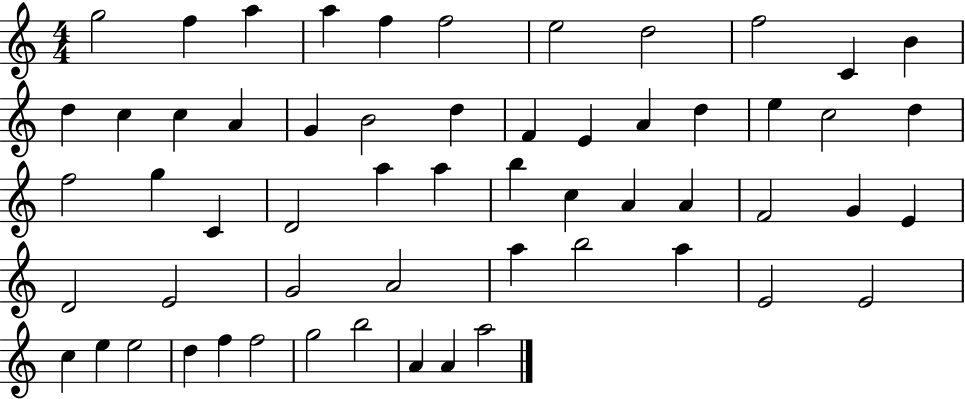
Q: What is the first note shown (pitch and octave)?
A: G5